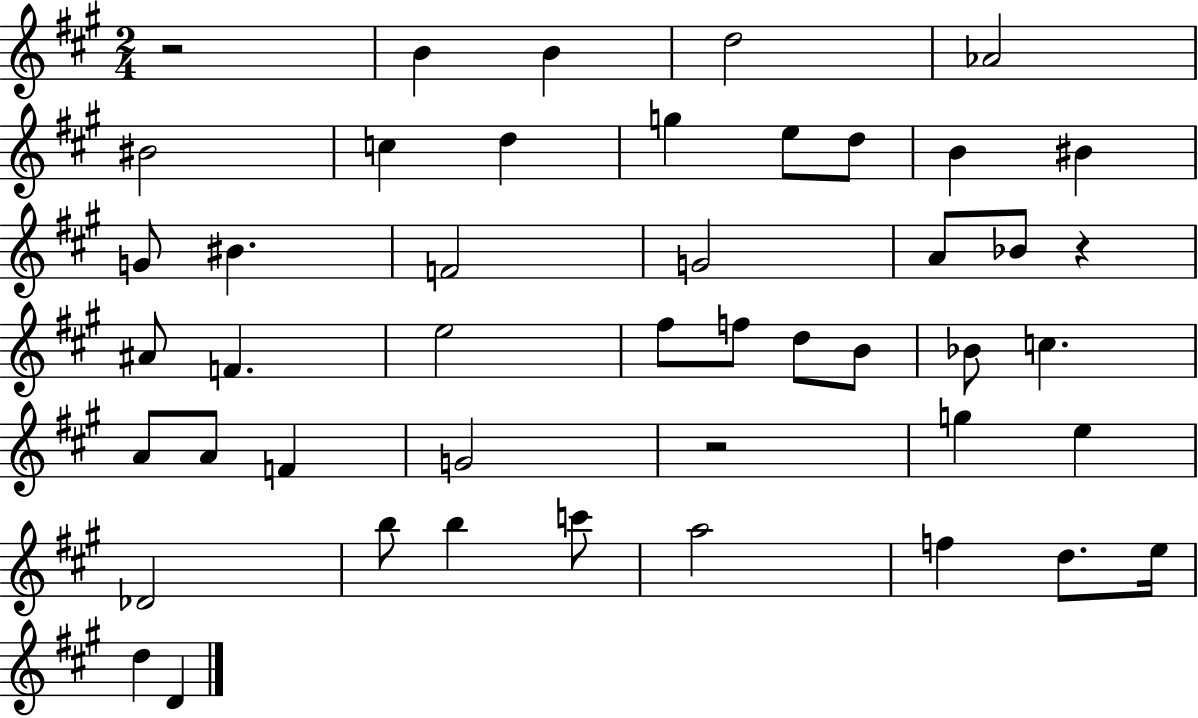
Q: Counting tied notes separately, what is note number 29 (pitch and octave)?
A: A4